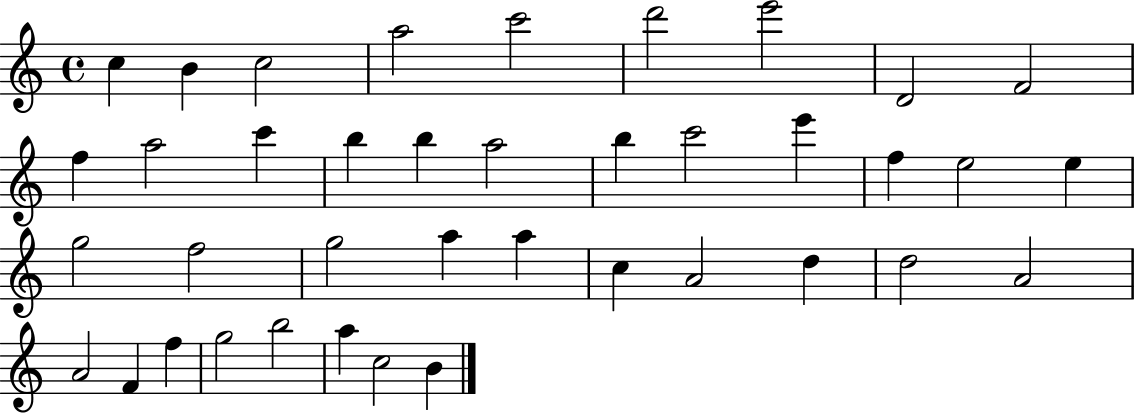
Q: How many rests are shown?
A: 0